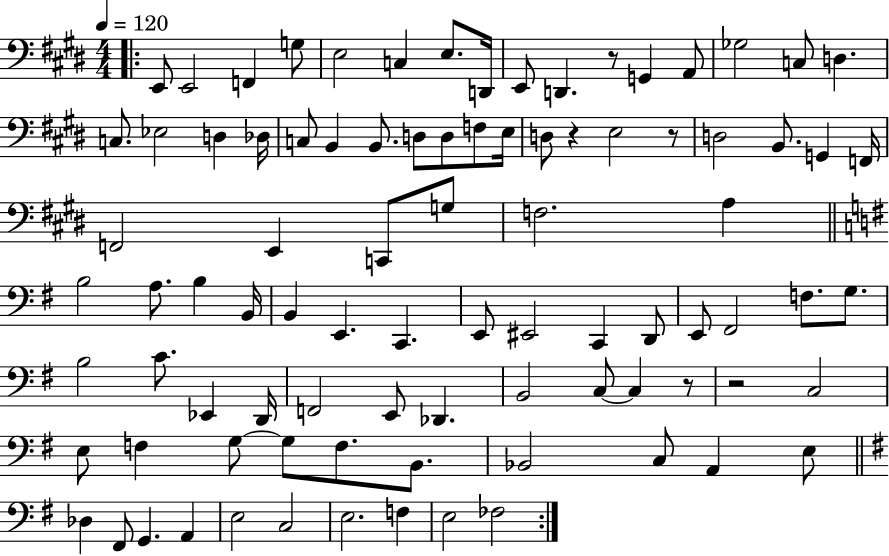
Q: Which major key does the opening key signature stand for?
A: E major